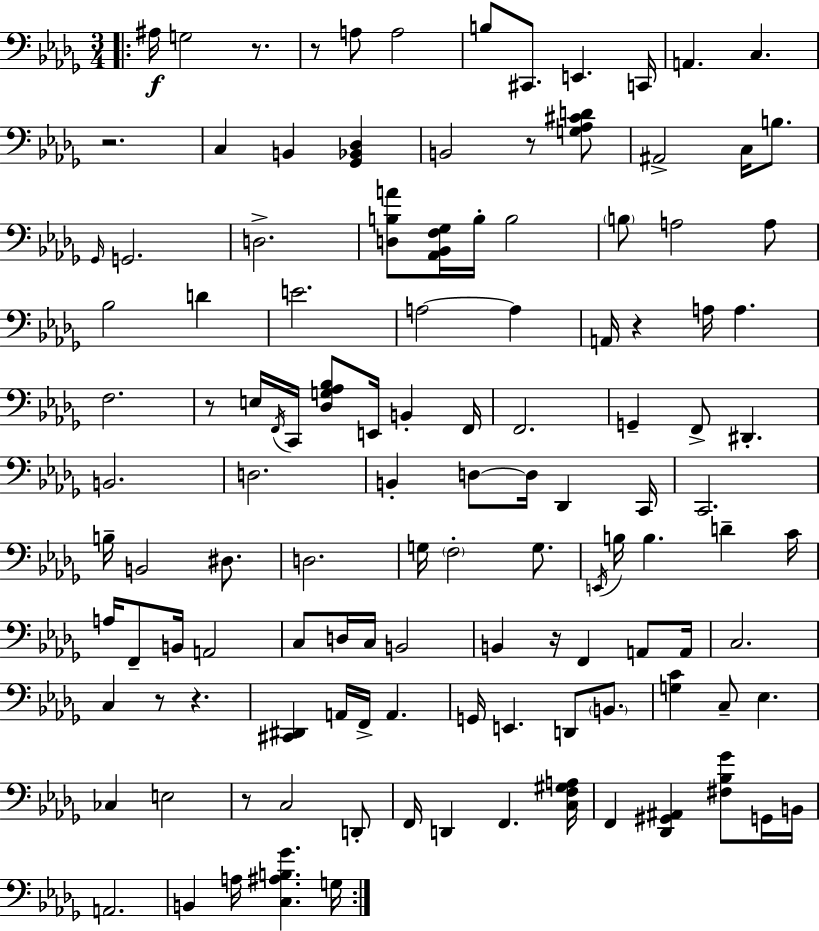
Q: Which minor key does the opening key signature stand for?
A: Bb minor